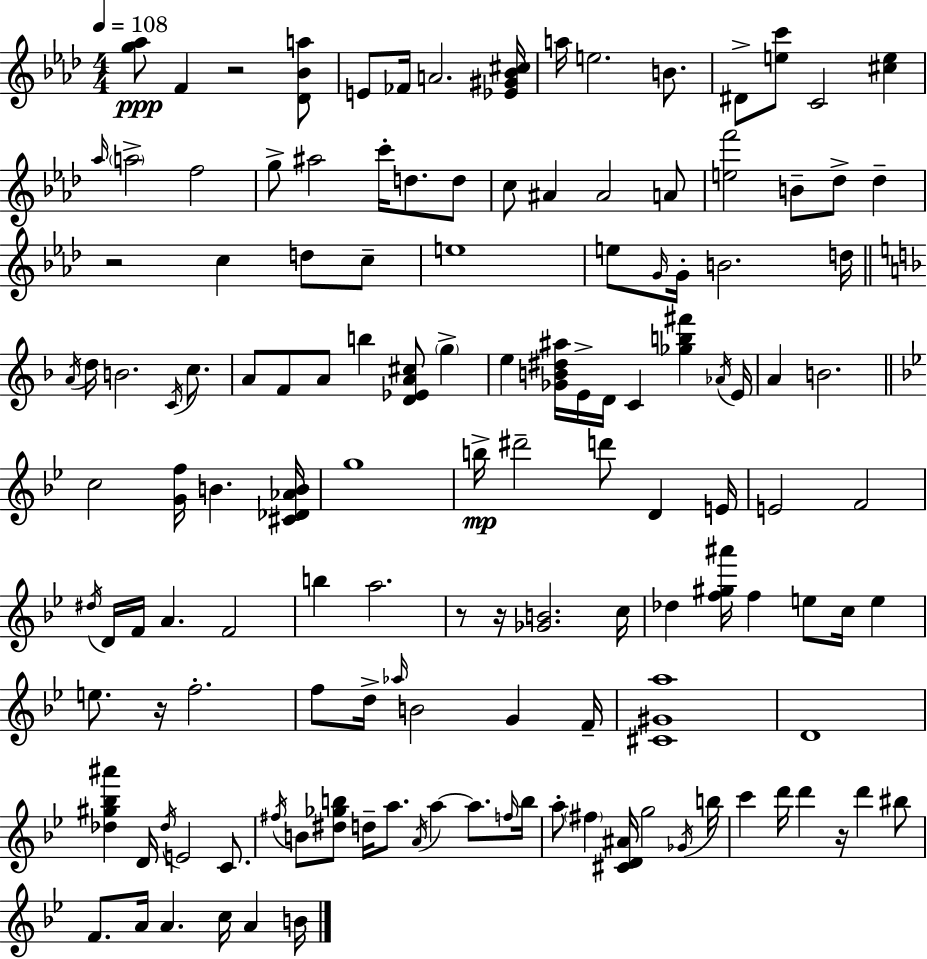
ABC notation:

X:1
T:
M:4/4
L:1/8
Q:1/4=108
K:Fm
!ppp![ga] F2 z4 [DB=a] | =E _F/2 =A6 [_E^GB^c]/2 | =a/2 =e6 =B3/2 | !accent!^D [=ec'] C4 [^c=e]2 |
{a/2} !accent!=a4 f4 | !accent!g ^a4 .c'/2 =d3/2 =d | c ^A2 ^A4 =A | [=ef']4 !tenuto!=B !accent!d !tenuto!d2 |
z4 c2 =d !tenuto!c | =e8 | =e {G/2} .G/2 =B6 =d/2 ||
K:F
{/A/2} d/2 =B6 {/C/2} c3/2 | A F A =b2 [D_EA^c] !accent!g2 | e2 [_G=B^d^a]/2 !accent!E/2 =D/2 C2 [_g=b^f']2 {/_A/2} E/2 | A2 =B6 ||
K:Bb
c4 [Gf]/2 =B3 [^C_D_A=B]/2 | g8 | !mp!!accent!=b/2 !tenuto!^d'4 =d' =D2 =E/2 | =E4 F4 |
{/^d/2} =D/2 F/2 A3 F4 | =b2 a6 | z z/2 [_G=B]6 c/2 | _d2 [f^g^a']/2 f2 =e c/2 =e2 |
=e3/2 z/2 .f6 | f !accent!d/2 {_a/2} =B4 G2 !tenuto!F/2 | [^C^Ga]8 | D8 |
[_d^gb^a']2 =D/2 {/_d/2} =E4 C3/2 | {/^f/2} =B [^d_g=b] !tenuto!=d/2 a3/2 {/A/2} a2- a3/2 {=f/2} =b/2 | .a ^f2 [^CD^A]/2 g4 {/_G/2} =b/2 | c'2 d'/2 d'2 z/2 d'2 ^b |
F3/2 A/2 A3 c/2 A2 =B/2 |]